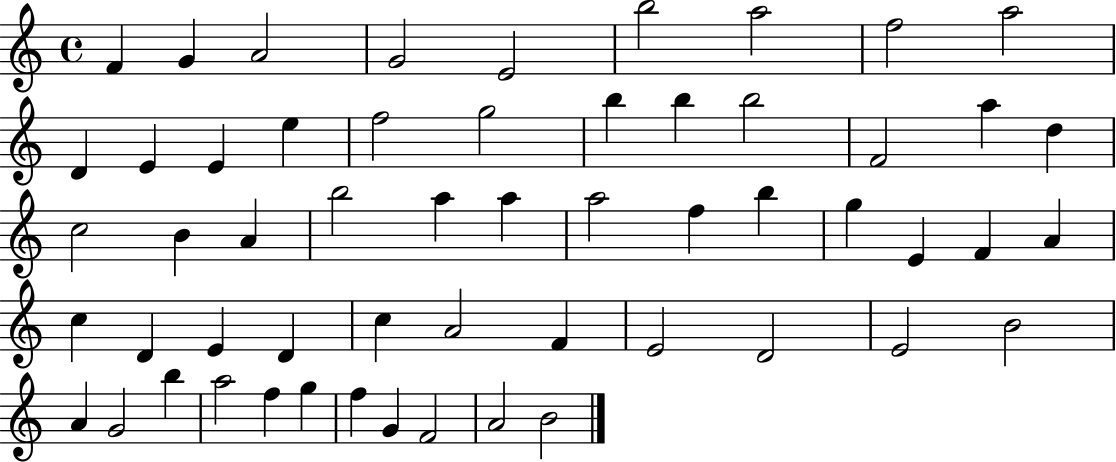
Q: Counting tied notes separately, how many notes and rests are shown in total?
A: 56